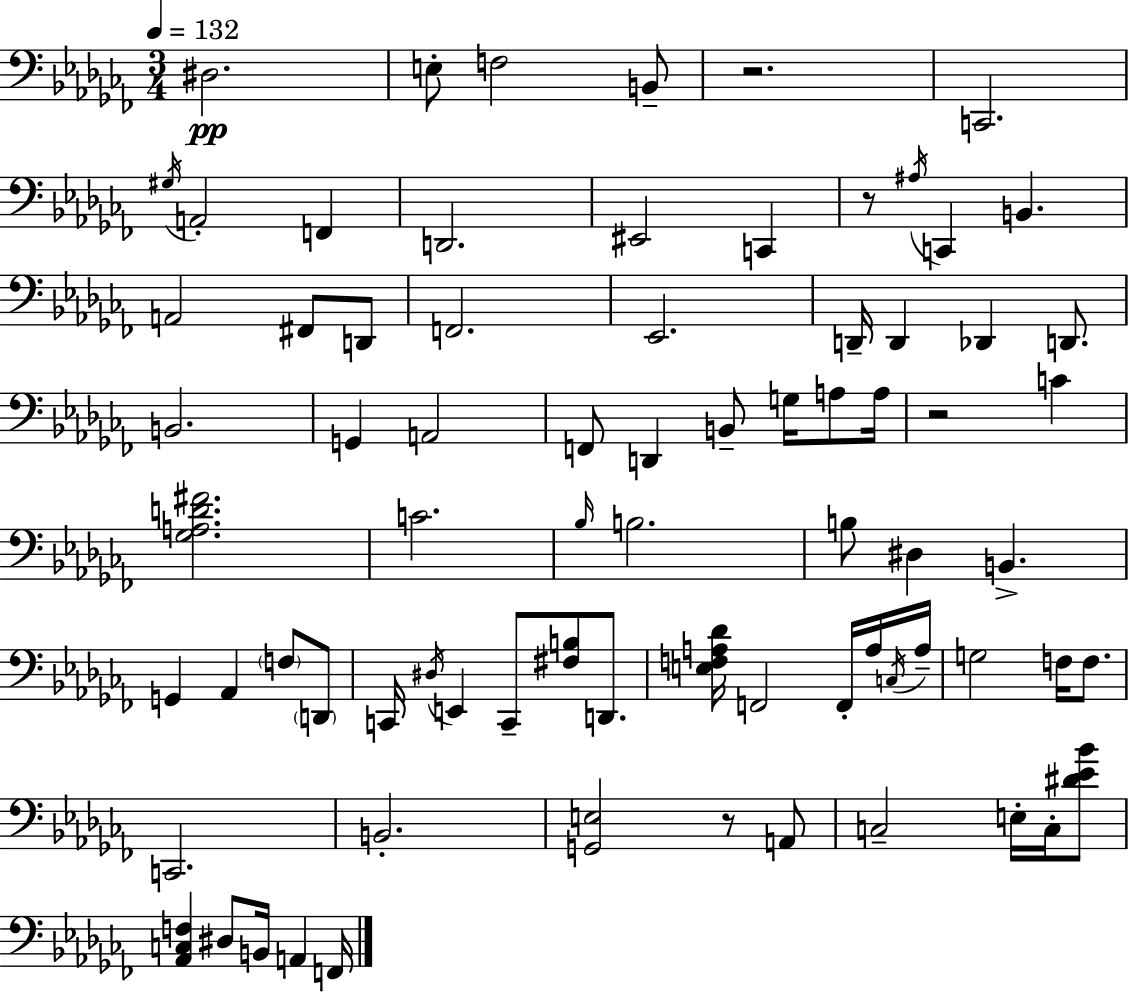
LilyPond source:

{
  \clef bass
  \numericTimeSignature
  \time 3/4
  \key aes \minor
  \tempo 4 = 132
  dis2.\pp | e8-. f2 b,8-- | r2. | c,2. | \break \acciaccatura { gis16 } a,2-. f,4 | d,2. | eis,2 c,4 | r8 \acciaccatura { ais16 } c,4 b,4. | \break a,2 fis,8 d,8 | f,2. | ees,2. | d,16-- d,4 des,4 d,8. | \break b,2. | g,4 a,2 | f,8 d,4 b,8-- g16 a8 a16 | r2 c'4 | \break <ges a d' fis'>2. | c'2. | \grace { bes16 } b2. | b8 dis4 b,4.-> | \break g,4 aes,4 \parenthesize f8 \parenthesize d,8 | c,16 \acciaccatura { dis16 } e,4 c,8-- <fis b>8 d,8. | <e f a des'>16 f,2 f,16-. a16 \acciaccatura { c16 } a16-- | g2 f16 f8. | \break c,2. | b,2.-. | <g, e>2 r8 a,8 | c2-- e16-. c16-. <dis' ees' bes'>8 | \break <aes, c f>4 dis8 b,16 a,4 f,16 | \bar "|."
}